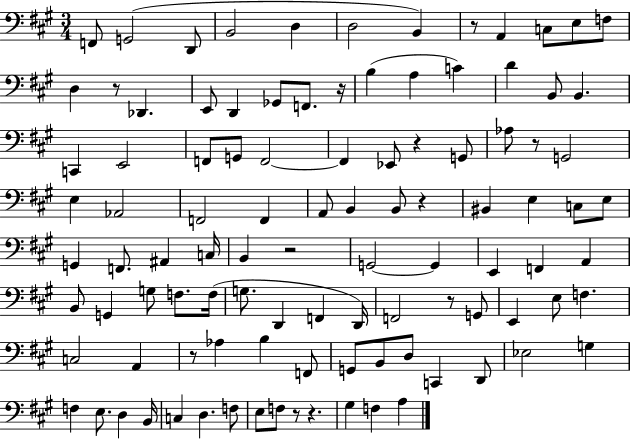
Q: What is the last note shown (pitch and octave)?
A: A3